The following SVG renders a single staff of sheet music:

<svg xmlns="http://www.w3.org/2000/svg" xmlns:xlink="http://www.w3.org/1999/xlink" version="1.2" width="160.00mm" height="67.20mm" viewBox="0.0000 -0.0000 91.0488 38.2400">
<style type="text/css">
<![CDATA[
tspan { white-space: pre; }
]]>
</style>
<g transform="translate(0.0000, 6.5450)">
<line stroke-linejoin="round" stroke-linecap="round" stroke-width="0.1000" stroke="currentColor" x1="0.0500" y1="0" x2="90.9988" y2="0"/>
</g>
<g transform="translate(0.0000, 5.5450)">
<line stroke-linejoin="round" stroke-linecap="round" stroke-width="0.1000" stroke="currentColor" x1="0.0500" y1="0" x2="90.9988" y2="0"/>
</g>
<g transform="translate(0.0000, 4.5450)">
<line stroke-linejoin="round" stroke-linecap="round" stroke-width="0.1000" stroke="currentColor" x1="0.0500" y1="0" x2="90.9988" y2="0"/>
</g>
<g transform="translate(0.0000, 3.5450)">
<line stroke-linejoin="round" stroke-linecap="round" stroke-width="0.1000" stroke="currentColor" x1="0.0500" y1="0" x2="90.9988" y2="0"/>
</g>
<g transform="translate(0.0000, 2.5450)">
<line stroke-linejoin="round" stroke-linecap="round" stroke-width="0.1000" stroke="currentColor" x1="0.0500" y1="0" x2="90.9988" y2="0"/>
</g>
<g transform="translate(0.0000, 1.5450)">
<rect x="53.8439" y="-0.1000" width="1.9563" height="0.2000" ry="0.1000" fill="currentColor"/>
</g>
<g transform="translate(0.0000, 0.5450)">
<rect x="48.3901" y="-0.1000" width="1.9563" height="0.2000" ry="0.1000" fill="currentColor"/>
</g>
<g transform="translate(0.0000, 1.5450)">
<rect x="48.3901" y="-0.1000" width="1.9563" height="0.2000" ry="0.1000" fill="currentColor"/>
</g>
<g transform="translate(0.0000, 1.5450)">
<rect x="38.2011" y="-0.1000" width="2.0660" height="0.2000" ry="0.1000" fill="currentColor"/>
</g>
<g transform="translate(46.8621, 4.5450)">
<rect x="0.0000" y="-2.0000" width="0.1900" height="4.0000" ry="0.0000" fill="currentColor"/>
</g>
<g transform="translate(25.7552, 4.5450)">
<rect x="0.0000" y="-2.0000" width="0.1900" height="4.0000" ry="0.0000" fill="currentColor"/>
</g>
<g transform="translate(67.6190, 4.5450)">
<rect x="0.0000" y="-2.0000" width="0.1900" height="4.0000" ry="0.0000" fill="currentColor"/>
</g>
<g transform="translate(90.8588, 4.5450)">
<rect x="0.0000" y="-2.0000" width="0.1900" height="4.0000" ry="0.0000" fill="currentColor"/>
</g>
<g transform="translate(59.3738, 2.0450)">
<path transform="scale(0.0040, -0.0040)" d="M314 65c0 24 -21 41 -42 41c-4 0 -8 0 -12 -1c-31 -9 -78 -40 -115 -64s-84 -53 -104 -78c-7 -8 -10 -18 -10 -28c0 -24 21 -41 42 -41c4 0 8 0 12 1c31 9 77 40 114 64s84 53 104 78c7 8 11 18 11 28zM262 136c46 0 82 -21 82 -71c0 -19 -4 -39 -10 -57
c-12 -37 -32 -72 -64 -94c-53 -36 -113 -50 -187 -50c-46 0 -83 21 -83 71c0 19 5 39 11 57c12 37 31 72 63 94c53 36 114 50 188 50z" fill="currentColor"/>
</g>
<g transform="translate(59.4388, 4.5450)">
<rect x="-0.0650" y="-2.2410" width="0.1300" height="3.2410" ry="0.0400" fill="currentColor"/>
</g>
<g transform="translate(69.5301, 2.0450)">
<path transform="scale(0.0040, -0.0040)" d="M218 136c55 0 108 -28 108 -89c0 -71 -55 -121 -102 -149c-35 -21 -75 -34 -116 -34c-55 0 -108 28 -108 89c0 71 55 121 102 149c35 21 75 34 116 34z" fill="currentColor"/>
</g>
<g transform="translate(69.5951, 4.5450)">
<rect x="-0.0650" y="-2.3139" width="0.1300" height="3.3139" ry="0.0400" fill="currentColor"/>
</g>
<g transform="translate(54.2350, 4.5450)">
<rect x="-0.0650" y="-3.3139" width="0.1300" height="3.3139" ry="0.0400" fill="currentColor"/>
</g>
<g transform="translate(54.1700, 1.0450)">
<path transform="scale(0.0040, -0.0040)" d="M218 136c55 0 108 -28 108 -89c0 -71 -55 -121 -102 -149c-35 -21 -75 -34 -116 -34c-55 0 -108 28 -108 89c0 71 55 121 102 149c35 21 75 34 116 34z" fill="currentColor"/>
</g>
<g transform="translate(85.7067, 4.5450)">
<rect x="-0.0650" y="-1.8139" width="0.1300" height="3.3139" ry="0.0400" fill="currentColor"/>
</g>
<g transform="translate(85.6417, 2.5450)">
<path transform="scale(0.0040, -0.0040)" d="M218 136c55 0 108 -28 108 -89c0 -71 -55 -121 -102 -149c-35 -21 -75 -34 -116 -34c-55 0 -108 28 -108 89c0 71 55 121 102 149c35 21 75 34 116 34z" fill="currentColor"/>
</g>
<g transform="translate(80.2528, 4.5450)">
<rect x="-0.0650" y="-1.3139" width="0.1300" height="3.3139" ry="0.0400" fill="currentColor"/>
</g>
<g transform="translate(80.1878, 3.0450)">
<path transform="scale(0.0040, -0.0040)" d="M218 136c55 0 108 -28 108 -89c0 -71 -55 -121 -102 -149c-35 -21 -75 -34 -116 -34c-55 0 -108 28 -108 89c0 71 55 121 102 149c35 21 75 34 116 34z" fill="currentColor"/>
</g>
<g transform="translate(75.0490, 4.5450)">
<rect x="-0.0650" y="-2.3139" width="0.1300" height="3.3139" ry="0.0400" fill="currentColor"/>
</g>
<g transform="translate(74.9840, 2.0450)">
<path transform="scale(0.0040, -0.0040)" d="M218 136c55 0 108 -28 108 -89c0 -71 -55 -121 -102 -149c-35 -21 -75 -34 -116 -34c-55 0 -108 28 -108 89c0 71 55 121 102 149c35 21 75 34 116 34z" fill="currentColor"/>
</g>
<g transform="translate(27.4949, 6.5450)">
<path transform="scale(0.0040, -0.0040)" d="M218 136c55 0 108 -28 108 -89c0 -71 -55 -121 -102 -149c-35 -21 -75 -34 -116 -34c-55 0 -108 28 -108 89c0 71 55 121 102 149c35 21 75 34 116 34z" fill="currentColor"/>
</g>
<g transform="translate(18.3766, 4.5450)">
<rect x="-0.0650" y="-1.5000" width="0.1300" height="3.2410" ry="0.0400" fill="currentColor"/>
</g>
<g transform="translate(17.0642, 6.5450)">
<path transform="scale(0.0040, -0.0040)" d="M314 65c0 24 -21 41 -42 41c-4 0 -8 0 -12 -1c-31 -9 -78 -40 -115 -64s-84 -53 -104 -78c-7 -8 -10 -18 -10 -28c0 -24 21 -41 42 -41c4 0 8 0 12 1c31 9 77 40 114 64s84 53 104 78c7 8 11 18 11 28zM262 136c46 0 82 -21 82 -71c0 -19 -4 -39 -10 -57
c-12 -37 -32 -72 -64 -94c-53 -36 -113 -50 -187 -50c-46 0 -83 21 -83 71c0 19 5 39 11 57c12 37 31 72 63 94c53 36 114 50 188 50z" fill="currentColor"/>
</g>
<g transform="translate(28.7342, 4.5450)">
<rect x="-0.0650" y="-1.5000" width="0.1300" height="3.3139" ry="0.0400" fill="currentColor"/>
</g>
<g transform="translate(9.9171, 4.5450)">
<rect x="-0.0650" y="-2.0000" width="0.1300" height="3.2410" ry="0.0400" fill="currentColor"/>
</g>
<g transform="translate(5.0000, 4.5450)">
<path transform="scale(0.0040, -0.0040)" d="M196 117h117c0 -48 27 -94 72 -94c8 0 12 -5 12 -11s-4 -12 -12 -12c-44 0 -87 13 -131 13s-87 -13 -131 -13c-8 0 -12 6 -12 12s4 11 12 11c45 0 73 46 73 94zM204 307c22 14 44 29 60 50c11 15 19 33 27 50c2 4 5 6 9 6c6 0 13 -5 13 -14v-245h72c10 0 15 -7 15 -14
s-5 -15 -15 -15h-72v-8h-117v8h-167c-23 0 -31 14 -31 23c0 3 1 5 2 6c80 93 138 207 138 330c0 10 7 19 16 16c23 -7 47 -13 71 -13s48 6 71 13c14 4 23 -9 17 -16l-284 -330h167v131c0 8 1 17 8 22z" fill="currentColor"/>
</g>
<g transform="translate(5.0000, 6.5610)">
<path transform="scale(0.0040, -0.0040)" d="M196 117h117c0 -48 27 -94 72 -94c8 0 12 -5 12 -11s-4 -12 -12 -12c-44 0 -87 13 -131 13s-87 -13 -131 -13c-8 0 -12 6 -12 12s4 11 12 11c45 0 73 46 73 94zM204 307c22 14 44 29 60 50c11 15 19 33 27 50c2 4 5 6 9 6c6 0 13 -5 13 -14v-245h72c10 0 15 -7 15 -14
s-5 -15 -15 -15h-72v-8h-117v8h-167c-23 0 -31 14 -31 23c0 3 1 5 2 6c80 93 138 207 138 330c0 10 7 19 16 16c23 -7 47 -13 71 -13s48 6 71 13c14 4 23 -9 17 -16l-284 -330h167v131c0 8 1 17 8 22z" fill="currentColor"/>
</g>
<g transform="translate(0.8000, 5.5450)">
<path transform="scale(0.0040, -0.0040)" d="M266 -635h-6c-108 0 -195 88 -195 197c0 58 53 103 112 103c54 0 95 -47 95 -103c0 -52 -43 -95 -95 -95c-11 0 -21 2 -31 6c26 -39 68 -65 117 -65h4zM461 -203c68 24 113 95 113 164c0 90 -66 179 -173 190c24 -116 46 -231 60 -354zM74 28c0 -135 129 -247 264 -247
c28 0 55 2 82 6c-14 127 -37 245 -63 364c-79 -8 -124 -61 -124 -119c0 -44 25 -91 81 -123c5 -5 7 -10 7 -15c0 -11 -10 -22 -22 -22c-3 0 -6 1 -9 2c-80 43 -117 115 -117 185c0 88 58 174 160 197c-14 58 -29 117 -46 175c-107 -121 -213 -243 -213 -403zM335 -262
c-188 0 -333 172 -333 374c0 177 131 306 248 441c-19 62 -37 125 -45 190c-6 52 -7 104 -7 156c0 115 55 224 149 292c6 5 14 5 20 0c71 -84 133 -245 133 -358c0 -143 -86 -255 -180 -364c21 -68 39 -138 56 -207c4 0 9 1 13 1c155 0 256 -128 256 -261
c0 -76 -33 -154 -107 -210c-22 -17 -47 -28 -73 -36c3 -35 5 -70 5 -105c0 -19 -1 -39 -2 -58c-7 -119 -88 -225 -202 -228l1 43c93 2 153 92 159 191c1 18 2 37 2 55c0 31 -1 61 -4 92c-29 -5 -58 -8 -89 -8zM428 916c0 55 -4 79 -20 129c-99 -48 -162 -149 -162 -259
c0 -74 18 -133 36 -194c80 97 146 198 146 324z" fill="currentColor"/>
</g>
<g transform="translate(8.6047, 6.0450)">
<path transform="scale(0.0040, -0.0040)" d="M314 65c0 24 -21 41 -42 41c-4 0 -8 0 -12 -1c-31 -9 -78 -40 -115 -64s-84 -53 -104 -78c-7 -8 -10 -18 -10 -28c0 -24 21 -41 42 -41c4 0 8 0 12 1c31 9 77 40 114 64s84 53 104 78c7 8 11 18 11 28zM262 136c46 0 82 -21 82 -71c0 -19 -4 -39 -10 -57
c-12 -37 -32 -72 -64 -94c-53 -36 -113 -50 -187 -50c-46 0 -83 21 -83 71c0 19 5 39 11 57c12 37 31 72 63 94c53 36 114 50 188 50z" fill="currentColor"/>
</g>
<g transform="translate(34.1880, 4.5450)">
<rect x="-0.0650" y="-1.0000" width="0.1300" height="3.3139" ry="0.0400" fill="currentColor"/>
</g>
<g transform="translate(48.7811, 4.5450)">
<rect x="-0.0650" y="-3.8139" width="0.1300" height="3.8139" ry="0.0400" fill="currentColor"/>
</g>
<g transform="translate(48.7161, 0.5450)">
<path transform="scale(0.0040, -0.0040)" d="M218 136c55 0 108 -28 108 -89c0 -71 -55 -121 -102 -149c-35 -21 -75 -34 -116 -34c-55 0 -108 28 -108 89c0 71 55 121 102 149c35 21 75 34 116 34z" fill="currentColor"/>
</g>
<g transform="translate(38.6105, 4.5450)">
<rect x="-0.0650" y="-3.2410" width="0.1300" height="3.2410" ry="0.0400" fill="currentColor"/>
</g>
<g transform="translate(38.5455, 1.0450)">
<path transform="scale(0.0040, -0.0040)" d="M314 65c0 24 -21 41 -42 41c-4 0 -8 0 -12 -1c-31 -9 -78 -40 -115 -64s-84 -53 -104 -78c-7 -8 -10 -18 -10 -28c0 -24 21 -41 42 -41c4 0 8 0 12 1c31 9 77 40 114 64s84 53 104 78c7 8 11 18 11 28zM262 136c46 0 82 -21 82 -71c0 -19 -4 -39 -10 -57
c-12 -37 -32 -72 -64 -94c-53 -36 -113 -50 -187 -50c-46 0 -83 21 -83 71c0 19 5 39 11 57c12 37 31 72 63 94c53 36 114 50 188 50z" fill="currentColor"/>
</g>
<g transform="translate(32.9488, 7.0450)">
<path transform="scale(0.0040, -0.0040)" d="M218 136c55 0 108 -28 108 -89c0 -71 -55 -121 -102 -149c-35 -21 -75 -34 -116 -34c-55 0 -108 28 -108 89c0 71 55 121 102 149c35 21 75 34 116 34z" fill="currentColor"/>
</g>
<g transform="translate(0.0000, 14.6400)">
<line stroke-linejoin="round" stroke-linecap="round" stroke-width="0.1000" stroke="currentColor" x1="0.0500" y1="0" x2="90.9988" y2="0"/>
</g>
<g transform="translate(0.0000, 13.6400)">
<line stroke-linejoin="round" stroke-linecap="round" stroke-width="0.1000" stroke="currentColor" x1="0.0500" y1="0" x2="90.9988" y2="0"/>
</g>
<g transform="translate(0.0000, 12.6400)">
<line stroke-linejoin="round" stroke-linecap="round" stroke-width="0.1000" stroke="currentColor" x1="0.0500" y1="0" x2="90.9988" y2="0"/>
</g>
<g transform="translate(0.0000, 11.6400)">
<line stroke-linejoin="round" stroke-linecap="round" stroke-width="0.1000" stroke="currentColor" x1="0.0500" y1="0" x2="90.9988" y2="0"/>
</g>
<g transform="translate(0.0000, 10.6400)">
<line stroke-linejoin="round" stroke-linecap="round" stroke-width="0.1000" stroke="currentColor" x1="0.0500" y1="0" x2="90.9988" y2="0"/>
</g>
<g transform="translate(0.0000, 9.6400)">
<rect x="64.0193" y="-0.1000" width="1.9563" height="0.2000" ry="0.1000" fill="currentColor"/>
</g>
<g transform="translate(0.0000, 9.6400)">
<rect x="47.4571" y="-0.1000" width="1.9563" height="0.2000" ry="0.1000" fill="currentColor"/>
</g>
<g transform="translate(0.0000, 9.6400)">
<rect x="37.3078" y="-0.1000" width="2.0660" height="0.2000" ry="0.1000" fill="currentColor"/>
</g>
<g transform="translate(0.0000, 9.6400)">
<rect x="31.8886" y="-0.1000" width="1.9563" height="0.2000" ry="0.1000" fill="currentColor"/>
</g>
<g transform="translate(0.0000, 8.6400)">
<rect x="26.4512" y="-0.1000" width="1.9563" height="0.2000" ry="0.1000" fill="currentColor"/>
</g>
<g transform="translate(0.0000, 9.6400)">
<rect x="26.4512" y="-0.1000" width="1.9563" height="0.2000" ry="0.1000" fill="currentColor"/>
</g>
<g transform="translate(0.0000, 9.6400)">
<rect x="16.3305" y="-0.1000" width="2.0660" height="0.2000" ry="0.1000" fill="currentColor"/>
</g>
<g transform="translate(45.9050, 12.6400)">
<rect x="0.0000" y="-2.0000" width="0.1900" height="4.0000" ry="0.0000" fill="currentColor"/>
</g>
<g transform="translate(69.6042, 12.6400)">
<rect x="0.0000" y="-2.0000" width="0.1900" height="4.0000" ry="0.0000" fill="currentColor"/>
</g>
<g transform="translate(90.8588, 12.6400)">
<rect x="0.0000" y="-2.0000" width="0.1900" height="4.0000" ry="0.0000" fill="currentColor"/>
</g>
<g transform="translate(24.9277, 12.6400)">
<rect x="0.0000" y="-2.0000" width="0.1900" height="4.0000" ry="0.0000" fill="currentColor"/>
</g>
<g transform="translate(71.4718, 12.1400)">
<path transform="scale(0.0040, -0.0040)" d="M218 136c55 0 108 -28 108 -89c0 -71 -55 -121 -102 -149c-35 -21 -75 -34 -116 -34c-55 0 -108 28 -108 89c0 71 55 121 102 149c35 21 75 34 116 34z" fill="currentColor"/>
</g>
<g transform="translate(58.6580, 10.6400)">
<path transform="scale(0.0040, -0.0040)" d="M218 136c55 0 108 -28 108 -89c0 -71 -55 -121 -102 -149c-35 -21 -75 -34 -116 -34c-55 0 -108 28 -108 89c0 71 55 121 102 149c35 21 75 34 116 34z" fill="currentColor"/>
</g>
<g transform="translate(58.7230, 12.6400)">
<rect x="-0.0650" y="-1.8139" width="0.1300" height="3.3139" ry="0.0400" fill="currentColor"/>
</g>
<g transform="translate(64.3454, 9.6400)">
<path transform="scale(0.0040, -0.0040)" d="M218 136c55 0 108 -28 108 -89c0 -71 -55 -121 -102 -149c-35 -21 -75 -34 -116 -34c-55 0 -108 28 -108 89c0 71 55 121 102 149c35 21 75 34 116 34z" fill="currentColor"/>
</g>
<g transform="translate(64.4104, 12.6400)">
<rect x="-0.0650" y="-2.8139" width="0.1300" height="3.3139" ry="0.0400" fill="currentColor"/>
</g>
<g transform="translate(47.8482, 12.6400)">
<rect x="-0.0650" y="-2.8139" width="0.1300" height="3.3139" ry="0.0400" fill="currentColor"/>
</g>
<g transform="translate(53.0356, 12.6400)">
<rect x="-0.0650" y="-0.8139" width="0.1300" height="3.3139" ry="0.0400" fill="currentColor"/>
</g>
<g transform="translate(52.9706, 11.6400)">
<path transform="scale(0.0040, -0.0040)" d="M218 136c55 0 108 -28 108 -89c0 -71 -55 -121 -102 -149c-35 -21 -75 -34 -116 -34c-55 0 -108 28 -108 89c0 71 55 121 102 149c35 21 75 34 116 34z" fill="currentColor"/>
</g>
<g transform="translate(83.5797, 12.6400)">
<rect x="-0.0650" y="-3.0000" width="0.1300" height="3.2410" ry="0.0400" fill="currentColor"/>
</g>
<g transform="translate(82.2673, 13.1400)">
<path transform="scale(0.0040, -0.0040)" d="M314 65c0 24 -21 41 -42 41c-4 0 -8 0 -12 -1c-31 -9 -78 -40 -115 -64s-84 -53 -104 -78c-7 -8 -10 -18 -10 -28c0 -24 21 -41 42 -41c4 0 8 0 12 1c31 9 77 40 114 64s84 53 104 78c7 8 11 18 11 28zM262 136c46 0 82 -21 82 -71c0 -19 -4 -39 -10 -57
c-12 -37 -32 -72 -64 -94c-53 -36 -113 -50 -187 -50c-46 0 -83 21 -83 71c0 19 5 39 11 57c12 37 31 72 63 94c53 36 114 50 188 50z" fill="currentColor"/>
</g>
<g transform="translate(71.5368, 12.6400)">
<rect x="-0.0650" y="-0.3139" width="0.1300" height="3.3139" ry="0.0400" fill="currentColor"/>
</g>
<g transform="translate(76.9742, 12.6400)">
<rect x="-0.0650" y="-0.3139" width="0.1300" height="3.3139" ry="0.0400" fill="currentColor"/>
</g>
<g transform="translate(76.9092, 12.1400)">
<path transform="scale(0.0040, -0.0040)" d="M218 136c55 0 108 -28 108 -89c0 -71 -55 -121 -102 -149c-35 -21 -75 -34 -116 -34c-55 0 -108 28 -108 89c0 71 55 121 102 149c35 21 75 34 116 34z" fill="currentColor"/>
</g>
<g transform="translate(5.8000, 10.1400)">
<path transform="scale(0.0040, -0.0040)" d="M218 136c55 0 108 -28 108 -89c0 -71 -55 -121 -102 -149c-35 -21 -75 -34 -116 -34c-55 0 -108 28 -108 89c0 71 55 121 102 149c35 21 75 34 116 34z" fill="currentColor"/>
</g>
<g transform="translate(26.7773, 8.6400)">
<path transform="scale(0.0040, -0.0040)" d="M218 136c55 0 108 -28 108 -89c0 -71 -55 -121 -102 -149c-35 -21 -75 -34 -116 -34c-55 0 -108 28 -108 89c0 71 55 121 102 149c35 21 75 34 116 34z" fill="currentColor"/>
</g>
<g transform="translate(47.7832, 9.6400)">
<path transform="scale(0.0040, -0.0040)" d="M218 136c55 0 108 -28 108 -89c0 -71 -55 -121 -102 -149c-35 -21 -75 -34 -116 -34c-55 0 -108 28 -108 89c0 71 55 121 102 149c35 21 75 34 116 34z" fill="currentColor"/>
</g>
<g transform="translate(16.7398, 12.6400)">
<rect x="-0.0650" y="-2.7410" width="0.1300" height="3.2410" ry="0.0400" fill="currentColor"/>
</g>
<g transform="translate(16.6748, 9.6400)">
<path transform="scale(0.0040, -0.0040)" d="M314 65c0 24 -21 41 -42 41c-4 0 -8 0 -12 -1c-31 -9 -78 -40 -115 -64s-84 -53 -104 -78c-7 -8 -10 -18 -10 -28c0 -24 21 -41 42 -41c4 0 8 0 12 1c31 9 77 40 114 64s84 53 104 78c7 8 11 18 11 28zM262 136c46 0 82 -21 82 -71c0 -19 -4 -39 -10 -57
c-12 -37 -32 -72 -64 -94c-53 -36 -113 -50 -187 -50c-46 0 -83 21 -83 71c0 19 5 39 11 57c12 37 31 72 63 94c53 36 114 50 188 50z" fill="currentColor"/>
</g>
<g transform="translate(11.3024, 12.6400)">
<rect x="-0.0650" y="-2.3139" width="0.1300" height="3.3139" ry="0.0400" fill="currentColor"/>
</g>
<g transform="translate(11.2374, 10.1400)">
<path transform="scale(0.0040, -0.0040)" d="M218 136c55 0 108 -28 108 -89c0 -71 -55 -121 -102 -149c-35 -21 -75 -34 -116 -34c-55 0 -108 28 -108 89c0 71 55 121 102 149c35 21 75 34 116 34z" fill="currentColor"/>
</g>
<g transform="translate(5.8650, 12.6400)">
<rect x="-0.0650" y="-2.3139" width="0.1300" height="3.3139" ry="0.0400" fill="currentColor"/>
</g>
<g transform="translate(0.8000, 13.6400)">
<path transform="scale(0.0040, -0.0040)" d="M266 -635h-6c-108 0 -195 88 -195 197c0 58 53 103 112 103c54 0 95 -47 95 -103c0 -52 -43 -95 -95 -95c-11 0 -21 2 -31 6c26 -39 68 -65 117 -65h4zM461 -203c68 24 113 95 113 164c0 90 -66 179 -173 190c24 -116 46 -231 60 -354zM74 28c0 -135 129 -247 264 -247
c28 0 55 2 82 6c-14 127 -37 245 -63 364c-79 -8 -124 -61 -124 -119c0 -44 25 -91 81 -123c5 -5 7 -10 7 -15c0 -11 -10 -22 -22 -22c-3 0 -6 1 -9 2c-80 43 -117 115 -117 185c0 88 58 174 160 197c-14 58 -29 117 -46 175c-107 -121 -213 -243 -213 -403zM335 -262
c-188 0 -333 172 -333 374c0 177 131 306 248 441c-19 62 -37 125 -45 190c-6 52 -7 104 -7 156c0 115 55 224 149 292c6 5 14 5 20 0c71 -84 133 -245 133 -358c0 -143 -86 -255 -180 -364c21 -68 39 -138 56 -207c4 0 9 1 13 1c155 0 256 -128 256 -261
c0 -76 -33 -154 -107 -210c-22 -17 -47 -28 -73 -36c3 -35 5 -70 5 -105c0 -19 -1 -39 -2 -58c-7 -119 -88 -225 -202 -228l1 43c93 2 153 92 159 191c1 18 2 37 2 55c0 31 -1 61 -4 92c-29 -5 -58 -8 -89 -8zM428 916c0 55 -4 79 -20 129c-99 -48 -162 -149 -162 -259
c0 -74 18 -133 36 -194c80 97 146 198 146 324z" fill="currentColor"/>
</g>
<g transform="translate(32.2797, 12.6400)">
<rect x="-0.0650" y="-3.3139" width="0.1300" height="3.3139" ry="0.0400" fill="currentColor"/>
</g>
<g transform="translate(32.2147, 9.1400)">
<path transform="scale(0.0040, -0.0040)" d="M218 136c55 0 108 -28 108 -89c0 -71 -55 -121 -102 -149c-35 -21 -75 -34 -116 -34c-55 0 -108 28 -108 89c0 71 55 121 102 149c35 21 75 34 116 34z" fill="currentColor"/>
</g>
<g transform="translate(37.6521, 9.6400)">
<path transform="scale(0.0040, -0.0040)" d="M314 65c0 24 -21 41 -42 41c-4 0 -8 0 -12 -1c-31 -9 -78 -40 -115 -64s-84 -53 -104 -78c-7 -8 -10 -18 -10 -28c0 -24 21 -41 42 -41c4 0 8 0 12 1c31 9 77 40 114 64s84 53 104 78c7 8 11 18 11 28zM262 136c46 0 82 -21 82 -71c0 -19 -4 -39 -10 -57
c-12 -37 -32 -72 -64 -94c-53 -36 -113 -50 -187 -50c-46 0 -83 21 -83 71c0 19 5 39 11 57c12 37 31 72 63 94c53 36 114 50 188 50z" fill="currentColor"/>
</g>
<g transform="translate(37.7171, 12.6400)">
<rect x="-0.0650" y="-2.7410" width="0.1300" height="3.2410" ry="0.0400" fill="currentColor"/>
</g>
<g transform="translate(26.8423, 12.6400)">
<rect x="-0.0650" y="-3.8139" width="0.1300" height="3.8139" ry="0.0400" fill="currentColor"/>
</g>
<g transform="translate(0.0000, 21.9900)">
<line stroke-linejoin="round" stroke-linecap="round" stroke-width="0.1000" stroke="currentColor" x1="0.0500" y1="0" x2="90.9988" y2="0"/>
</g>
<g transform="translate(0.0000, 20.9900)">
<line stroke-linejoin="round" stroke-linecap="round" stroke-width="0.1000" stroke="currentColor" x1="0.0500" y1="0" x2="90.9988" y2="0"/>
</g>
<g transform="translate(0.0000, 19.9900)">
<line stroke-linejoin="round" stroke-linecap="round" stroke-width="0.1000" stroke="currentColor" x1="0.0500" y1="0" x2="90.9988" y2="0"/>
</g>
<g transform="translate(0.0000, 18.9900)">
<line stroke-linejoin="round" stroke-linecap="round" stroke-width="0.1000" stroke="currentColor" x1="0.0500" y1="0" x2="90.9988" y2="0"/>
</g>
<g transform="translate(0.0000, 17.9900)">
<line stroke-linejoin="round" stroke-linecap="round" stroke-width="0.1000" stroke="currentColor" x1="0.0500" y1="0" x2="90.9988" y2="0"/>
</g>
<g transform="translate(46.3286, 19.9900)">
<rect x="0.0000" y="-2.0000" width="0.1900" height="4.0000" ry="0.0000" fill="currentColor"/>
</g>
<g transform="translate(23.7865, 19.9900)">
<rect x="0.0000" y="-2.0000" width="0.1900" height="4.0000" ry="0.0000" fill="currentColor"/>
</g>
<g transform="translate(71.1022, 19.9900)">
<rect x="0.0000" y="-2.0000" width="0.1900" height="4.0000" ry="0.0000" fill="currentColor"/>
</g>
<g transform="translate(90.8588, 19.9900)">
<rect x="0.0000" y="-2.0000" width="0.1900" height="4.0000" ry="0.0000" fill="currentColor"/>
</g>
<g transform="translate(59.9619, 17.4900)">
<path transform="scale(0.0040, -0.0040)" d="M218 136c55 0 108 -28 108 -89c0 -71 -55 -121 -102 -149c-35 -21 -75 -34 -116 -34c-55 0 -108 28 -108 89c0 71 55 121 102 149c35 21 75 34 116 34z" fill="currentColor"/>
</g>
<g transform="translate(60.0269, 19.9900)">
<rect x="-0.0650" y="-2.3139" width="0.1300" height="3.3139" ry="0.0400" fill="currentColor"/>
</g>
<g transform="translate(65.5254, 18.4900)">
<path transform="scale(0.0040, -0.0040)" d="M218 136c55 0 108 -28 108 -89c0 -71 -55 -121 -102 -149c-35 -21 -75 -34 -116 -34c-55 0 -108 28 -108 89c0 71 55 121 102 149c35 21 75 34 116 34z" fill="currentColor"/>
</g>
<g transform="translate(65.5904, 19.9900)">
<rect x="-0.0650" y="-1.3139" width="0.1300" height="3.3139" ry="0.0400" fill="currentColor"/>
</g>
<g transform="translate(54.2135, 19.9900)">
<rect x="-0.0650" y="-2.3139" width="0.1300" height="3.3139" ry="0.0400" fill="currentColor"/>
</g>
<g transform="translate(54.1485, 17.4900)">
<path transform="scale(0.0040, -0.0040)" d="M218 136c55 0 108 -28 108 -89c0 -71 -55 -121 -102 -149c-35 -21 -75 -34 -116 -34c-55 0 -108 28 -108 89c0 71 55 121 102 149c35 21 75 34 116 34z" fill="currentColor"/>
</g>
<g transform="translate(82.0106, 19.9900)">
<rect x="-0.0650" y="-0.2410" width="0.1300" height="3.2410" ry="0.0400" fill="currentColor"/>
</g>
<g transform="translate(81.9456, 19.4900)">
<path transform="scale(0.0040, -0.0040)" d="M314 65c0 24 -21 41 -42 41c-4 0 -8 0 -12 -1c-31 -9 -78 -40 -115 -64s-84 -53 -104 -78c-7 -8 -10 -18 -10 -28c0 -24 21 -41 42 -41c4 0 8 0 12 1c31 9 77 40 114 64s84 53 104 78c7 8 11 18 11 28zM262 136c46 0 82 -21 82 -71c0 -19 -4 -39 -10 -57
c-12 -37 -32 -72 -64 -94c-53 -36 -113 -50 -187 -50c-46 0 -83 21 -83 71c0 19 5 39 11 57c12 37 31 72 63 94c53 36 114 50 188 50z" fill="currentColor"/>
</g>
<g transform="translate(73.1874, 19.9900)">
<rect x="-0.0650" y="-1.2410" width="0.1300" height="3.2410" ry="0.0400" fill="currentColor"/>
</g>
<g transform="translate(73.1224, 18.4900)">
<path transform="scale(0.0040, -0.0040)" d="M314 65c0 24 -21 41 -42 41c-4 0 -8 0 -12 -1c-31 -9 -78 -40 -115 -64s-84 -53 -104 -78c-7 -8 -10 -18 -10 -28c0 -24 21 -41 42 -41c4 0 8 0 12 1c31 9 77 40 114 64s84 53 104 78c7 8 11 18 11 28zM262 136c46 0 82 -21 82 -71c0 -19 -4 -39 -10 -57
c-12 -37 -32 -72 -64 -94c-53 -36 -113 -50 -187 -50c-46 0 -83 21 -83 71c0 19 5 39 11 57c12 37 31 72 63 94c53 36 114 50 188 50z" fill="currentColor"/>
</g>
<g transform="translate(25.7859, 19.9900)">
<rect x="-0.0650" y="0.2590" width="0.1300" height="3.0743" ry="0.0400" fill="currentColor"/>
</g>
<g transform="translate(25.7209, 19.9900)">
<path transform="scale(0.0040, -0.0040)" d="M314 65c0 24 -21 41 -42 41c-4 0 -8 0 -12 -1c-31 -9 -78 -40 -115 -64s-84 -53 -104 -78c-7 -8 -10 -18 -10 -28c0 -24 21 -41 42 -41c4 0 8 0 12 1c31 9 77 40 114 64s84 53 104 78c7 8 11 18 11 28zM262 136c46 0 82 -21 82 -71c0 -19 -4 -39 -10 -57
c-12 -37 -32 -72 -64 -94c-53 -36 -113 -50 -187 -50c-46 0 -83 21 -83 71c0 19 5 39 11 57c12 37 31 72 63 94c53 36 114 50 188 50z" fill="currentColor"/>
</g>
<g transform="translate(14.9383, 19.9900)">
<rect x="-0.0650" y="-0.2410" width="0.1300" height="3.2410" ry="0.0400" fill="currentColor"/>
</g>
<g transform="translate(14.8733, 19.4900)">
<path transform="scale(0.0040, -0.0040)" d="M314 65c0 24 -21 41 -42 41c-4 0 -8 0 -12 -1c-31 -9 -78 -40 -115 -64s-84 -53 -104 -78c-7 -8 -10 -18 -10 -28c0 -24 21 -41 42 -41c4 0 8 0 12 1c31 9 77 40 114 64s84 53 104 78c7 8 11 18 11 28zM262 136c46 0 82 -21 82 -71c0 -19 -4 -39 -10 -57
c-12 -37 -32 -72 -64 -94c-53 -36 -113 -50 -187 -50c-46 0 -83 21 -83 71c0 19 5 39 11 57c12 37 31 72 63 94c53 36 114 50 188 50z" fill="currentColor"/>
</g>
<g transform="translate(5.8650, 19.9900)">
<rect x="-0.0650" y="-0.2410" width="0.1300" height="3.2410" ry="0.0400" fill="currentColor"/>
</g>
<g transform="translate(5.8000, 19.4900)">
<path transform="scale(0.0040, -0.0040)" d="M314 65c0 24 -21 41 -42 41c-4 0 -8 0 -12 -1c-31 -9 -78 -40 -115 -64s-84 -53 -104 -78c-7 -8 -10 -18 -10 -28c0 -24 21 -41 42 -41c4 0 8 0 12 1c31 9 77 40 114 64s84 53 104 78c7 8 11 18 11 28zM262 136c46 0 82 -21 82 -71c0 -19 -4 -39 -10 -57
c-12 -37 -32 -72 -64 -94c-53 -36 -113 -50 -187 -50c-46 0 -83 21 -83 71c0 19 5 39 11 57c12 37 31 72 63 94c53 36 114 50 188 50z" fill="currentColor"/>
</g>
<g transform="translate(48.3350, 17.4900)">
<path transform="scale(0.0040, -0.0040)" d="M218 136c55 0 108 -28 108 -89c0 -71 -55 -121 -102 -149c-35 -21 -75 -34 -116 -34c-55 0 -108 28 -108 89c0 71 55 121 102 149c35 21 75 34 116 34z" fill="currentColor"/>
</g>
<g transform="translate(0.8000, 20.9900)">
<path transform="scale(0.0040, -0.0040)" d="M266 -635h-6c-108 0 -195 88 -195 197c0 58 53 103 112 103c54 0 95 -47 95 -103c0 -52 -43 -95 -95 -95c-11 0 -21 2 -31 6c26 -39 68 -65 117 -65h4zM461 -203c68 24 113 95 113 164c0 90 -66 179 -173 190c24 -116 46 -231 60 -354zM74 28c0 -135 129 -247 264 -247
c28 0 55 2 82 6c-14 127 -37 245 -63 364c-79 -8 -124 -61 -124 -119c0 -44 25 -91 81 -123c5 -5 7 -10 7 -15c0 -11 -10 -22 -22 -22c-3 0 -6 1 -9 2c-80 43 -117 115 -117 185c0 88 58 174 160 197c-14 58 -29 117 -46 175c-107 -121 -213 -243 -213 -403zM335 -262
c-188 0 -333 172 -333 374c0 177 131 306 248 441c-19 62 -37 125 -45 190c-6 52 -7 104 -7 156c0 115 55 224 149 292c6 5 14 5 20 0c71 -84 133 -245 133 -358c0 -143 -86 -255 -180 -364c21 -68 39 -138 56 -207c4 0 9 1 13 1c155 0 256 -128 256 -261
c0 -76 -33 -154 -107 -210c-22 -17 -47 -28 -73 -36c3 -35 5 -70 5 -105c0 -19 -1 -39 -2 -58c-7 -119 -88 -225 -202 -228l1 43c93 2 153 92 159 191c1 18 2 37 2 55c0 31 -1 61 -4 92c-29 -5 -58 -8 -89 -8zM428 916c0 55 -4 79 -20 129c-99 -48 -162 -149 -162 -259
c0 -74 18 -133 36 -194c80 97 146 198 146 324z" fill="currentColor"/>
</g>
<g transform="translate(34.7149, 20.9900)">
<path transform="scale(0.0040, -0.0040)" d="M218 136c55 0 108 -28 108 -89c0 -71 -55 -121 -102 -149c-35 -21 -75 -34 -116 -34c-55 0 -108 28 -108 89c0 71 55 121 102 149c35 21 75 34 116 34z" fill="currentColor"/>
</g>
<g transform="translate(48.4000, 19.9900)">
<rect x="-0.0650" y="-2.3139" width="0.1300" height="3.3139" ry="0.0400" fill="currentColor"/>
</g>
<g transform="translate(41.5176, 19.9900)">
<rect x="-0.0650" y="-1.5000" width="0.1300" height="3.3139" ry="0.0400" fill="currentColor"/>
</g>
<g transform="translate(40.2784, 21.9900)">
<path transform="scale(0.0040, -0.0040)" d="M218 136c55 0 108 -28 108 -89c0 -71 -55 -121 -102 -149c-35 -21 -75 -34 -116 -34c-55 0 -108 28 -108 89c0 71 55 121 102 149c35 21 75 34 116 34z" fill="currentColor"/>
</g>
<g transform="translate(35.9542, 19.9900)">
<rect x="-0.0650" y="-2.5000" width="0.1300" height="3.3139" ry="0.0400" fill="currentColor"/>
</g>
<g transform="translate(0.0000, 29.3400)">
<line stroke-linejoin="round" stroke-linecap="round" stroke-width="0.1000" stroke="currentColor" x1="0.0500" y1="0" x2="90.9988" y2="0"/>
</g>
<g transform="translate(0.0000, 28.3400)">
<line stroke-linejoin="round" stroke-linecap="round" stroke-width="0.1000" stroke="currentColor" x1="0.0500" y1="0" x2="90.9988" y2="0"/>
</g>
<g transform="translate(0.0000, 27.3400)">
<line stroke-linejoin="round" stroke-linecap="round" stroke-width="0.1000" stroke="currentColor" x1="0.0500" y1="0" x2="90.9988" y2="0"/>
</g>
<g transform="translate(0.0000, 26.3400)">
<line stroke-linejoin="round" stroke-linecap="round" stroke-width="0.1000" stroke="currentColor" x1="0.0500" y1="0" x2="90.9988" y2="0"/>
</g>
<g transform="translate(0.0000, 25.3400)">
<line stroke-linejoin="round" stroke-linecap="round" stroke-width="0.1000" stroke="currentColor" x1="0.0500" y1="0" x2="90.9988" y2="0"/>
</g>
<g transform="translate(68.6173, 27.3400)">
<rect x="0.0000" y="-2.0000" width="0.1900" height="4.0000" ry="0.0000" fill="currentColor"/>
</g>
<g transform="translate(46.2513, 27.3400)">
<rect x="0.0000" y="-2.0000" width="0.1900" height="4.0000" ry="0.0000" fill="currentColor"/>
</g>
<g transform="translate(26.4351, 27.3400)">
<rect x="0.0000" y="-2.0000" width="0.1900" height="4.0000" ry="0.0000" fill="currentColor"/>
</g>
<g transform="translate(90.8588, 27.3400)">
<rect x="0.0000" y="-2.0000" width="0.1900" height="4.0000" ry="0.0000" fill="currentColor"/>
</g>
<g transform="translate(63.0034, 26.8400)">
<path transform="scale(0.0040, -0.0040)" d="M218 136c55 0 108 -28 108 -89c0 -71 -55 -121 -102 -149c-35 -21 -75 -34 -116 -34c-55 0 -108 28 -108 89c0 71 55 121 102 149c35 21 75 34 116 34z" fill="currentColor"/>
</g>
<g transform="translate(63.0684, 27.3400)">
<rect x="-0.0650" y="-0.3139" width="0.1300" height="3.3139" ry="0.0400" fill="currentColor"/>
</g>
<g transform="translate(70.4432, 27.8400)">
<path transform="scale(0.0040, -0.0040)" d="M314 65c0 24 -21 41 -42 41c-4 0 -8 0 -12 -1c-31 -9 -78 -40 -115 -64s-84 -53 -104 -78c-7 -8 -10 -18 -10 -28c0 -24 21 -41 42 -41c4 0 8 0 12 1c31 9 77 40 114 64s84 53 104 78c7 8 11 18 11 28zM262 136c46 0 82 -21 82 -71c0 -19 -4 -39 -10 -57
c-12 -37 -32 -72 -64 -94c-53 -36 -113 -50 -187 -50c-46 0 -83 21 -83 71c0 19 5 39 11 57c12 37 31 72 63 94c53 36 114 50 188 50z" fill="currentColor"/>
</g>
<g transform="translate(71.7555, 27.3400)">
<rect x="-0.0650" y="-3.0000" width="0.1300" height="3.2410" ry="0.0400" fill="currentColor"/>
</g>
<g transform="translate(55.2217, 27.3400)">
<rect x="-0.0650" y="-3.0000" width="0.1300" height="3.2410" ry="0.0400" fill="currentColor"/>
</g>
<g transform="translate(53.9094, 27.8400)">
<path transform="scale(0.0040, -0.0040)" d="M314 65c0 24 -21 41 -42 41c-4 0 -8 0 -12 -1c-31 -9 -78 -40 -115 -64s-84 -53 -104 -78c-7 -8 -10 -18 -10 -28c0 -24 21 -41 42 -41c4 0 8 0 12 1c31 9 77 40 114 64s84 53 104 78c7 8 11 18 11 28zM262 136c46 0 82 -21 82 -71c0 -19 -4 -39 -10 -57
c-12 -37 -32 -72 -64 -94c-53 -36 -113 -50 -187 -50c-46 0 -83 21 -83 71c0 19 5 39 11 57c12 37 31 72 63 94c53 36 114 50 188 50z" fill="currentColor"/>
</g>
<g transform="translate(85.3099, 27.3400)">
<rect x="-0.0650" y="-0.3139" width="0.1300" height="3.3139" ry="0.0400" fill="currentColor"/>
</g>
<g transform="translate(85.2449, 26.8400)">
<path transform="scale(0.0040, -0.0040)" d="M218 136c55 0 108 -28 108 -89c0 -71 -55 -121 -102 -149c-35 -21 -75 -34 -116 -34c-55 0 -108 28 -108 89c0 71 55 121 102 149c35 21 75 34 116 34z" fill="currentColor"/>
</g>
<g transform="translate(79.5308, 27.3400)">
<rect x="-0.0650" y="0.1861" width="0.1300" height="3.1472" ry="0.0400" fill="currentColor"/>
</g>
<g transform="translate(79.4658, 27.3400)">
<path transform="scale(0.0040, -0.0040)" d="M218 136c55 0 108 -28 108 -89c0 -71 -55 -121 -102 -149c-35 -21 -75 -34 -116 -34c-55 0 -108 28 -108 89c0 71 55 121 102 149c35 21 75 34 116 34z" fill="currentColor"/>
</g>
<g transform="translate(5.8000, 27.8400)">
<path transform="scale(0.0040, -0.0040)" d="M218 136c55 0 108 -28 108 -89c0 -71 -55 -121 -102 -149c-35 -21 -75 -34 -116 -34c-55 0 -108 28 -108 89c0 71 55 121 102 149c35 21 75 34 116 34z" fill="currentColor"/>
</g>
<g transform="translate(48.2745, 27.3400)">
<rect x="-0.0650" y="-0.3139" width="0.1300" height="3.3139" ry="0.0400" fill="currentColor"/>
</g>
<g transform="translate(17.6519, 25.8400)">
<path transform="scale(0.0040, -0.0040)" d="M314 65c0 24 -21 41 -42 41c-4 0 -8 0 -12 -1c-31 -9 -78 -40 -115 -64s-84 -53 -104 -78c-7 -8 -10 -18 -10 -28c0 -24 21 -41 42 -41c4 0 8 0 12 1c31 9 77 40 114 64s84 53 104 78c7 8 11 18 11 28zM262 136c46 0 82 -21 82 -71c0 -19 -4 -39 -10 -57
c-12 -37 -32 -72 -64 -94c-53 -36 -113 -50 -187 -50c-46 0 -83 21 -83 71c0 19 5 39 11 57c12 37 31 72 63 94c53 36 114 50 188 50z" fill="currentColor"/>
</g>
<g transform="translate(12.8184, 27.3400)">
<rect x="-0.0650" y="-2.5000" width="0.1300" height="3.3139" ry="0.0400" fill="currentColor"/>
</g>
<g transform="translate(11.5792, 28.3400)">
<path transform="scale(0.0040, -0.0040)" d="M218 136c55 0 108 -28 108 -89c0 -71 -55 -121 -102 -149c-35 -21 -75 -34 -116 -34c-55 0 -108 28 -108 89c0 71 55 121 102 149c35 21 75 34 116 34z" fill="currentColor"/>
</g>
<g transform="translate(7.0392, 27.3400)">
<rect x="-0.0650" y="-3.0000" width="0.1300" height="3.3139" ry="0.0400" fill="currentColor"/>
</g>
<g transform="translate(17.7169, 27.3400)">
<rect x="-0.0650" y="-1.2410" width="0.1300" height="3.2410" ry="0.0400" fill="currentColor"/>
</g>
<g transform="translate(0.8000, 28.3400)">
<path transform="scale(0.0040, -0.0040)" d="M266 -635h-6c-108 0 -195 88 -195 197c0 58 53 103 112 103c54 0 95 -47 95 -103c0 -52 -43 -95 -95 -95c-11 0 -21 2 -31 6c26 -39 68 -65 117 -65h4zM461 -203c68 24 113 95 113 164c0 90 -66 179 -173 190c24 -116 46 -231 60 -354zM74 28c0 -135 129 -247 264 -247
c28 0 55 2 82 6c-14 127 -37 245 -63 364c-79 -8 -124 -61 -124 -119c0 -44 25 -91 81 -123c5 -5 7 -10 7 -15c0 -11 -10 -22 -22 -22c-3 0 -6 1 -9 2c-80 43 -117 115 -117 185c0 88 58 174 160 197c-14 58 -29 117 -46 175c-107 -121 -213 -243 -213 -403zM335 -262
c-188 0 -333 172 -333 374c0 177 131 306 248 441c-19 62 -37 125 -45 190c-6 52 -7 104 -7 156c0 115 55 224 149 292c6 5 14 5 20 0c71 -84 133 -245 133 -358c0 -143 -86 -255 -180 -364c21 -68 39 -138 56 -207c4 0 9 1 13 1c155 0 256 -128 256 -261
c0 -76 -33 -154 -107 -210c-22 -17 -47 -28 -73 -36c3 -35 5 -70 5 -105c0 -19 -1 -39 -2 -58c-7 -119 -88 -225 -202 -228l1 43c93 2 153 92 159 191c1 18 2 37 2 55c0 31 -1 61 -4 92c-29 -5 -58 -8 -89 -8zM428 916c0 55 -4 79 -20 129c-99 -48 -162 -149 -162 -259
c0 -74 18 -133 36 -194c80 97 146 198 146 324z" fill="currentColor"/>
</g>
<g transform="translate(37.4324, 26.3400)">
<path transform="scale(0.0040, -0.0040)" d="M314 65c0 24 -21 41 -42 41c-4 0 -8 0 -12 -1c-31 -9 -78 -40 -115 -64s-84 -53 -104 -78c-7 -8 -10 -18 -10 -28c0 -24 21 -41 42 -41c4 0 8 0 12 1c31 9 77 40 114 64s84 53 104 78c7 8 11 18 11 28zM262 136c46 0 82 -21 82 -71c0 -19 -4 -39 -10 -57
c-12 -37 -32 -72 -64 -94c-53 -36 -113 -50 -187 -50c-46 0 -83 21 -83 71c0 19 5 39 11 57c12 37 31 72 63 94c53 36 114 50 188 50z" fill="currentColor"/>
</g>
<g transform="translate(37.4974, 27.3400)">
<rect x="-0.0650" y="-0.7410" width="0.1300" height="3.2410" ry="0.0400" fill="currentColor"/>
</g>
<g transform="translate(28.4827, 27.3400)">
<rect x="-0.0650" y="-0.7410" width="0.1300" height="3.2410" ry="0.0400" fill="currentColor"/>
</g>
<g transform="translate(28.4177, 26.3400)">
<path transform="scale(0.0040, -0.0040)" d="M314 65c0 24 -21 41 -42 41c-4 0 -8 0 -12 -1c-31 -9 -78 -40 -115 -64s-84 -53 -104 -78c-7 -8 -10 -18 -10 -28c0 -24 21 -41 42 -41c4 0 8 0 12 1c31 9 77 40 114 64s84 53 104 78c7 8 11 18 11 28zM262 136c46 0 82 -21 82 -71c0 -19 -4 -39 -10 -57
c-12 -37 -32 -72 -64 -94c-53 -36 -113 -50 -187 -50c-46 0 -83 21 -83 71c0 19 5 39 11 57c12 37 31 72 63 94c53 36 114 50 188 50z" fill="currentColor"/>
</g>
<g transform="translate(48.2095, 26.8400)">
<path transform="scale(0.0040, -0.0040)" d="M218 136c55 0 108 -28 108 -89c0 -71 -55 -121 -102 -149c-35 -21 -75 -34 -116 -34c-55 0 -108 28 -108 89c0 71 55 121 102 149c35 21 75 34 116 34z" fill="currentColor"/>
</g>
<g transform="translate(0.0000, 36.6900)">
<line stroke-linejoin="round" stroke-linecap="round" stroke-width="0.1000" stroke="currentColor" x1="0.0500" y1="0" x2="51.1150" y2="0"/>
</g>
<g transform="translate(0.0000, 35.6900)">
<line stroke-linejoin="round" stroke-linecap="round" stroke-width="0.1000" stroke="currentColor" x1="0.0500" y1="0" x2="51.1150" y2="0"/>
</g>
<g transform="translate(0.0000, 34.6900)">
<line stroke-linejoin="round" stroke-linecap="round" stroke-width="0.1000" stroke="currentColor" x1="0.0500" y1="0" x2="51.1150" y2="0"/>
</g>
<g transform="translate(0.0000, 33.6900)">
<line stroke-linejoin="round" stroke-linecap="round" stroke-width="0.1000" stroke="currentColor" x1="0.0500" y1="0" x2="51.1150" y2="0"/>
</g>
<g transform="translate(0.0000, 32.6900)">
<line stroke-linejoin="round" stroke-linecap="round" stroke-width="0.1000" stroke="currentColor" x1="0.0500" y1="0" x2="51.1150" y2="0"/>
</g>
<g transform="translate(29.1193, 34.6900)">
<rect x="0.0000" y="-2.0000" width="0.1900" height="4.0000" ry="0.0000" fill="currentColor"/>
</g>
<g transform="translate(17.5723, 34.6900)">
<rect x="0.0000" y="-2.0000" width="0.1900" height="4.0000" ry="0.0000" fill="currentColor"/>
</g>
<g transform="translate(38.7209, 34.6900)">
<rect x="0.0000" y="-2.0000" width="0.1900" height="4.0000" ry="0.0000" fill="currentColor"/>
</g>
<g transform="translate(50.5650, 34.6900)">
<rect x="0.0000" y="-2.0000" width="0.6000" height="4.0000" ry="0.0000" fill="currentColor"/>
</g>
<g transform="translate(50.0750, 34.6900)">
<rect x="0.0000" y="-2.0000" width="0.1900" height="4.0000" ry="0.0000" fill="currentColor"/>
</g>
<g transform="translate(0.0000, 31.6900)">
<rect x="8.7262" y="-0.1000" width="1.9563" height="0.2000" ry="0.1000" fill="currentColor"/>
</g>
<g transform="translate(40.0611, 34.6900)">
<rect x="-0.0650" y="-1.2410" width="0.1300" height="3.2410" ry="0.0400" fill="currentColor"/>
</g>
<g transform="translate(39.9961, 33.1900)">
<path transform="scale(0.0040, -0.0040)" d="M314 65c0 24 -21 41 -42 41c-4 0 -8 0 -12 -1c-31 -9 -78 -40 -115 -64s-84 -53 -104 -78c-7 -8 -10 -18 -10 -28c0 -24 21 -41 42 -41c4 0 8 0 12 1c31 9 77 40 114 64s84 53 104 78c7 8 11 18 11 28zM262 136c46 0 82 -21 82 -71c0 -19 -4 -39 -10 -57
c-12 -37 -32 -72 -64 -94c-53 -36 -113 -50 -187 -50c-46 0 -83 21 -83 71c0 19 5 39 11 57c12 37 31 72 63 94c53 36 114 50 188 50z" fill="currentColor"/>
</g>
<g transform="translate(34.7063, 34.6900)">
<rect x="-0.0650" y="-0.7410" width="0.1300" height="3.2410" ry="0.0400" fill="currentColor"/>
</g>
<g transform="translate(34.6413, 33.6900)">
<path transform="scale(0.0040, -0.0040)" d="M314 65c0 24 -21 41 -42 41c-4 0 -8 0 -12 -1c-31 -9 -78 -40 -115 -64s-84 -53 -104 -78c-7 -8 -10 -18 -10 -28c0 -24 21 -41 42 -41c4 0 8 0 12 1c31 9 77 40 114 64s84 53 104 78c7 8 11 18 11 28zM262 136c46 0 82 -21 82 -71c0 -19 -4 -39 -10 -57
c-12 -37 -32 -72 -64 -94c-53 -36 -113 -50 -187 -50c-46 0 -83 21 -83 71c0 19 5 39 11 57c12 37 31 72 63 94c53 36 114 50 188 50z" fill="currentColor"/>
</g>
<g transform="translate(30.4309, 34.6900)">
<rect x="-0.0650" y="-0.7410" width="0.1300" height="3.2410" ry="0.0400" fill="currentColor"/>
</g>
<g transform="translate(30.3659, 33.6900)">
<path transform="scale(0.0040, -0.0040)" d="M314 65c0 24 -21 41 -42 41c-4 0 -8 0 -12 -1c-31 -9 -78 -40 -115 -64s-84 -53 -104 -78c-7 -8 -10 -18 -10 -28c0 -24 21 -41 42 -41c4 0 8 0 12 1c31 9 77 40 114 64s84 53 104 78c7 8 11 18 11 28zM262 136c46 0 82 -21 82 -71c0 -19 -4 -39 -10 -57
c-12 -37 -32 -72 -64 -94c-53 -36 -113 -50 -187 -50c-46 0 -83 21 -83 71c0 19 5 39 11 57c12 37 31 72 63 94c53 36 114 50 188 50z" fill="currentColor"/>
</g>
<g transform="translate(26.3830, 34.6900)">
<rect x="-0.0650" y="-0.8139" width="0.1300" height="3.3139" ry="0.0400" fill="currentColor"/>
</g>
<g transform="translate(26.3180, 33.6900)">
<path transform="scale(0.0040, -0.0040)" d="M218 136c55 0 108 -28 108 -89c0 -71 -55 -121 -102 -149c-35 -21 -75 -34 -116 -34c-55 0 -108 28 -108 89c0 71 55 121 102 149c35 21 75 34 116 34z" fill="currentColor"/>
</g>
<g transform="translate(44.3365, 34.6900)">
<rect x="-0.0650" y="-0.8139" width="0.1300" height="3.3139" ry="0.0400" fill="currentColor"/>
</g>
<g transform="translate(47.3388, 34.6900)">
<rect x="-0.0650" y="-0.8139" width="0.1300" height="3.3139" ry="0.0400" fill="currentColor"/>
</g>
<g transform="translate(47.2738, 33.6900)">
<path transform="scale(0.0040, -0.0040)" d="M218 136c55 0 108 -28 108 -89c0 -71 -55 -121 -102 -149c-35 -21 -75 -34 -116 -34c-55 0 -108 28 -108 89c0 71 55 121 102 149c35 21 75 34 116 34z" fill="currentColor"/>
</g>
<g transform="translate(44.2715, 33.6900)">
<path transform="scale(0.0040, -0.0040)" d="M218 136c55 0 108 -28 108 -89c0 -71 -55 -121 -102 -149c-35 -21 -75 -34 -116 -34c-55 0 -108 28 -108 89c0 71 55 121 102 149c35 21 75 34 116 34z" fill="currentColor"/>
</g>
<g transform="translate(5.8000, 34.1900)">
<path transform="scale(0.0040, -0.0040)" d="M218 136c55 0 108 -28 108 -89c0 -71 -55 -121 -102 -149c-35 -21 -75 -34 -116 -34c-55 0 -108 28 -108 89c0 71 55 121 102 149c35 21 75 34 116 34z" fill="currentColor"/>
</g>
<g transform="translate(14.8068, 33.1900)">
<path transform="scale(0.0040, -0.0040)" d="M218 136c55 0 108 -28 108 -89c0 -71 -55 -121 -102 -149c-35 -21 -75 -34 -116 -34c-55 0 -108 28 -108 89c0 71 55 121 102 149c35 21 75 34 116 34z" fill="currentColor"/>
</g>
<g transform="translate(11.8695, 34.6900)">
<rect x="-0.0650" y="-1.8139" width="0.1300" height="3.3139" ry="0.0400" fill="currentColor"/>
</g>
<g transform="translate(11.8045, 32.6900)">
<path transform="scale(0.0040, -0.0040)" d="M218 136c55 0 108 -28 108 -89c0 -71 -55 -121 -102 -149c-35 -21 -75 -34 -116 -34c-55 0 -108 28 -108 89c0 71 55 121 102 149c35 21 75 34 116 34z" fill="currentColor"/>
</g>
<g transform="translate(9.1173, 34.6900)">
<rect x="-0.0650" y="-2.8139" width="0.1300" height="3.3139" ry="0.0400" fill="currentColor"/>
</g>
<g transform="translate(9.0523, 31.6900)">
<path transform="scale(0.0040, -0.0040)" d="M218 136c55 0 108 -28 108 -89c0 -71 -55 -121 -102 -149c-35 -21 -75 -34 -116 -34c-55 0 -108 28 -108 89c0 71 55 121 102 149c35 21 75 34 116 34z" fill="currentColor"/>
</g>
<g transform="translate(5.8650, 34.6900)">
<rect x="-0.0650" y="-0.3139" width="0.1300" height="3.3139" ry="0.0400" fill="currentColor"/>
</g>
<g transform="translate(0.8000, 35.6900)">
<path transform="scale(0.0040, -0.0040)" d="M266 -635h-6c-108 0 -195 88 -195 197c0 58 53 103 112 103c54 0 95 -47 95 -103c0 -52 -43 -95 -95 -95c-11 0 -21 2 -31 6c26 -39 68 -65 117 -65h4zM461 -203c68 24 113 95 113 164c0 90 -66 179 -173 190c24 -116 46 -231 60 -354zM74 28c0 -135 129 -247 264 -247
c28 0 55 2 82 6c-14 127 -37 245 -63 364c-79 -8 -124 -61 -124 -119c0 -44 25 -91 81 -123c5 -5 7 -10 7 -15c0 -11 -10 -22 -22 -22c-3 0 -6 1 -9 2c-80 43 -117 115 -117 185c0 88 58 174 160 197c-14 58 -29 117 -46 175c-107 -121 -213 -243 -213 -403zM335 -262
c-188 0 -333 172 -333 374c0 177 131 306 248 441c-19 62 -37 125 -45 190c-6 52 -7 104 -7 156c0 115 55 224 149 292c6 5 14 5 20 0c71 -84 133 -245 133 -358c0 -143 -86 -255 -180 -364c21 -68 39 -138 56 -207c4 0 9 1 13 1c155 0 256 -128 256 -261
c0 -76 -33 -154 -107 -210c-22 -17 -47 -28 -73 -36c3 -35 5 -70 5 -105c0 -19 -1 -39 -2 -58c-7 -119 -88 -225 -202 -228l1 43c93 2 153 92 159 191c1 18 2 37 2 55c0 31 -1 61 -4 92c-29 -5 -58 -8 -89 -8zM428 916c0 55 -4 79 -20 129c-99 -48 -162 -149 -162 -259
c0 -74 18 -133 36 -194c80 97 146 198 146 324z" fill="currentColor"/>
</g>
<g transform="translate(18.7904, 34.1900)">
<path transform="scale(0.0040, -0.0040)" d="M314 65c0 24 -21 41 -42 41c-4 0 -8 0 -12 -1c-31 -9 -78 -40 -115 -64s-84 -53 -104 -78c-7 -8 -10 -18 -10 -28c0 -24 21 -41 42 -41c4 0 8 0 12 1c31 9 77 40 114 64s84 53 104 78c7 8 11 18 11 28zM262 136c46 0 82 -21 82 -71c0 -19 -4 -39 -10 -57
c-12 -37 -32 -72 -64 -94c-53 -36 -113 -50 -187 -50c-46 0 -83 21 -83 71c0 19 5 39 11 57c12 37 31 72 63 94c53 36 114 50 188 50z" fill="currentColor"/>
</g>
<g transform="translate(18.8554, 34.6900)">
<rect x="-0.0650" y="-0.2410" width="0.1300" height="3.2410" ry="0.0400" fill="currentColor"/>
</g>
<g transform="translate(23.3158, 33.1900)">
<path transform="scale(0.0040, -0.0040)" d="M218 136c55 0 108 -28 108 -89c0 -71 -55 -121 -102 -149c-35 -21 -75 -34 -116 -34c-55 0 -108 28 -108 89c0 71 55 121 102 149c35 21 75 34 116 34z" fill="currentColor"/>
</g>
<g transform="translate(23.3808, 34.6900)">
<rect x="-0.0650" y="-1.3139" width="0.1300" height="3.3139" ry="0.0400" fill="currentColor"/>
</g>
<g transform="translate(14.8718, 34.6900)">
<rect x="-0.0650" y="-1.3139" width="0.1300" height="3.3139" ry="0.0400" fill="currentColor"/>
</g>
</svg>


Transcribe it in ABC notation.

X:1
T:
M:4/4
L:1/8
K:C
F4 E4 | E2 D2 b4 | c'2 b2 g4 | g2 g2 e2 f2 |
g2 g2 a4 | c'2 b2 a4 | a2 d2 f2 a2 | c2 c2 A4 |
c4 c4 | B4 G2 E2 | g2 g2 g2 e2 | e4 c4 |
A2 G2 e4 | d4 d4 | c2 A4 c2 | A4 B2 c2 |
c2 a2 f2 e2 | c4 e2 d2 | d4 d4 | e4 d2 d2 |]